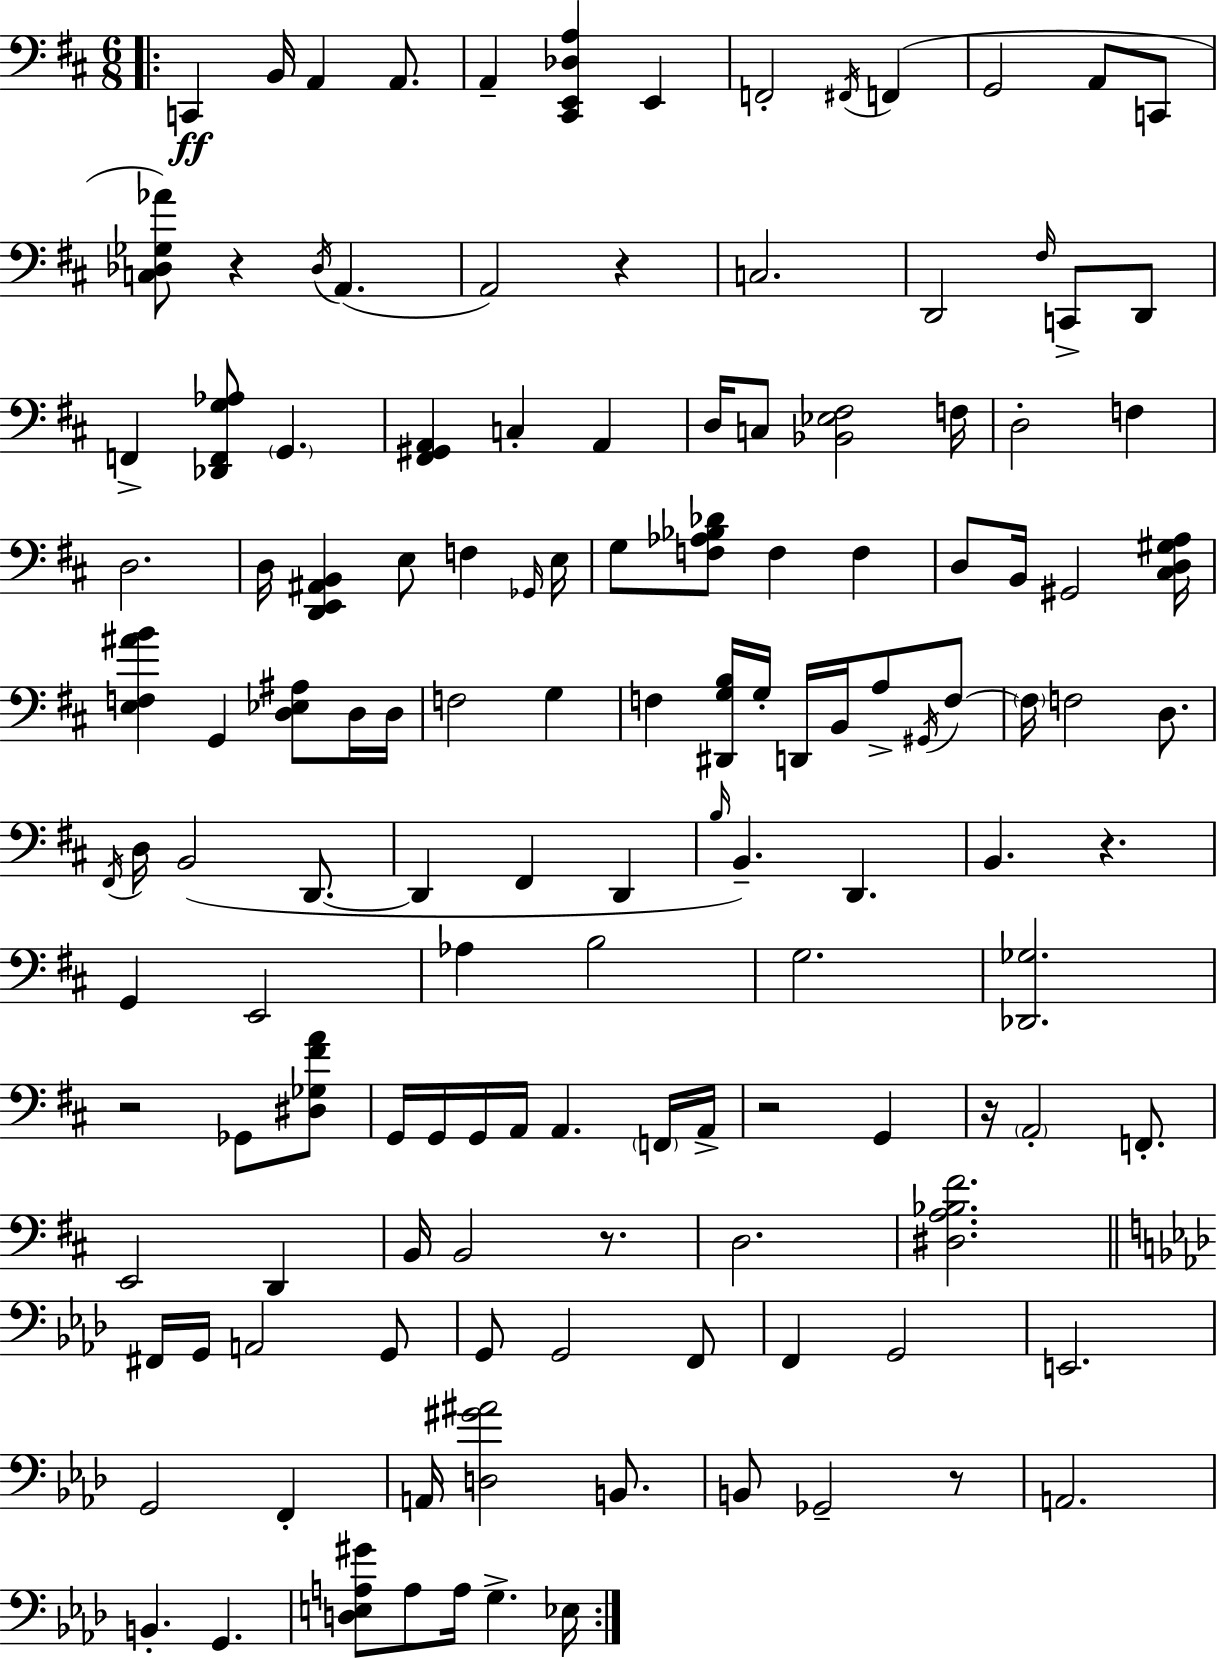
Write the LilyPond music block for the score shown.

{
  \clef bass
  \numericTimeSignature
  \time 6/8
  \key d \major
  \repeat volta 2 { \bar ".|:" c,4\ff b,16 a,4 a,8. | a,4-- <cis, e, des a>4 e,4 | f,2-. \acciaccatura { fis,16 } f,4( | g,2 a,8 c,8 | \break <c des ges aes'>8) r4 \acciaccatura { des16 }( a,4. | a,2) r4 | c2. | d,2 \grace { fis16 } c,8-> d,8 | \break f,4-> <des, f, g aes>8 \parenthesize g,4. | <fis, gis, a,>4 c4-. a,4 | d16 c8 <bes, ees fis>2 f16 | d2-. f4 | \break d2. | d16 <d, e, ais, b,>4 e8 f4 \grace { ges,16 } e16 | g8 <f aes bes des'>8 f4 f4 | d8 b,16 gis,2 <cis d gis a>16 | \break <e f ais' b'>4 g,4 <d ees ais>8 d16 d16 | f2 g4 | f4 <dis, g b>16 g16-. d,16 b,16 a8-> \acciaccatura { gis,16 } f8~ | \parenthesize f16 f2 d8. | \break \acciaccatura { fis,16 } d16 b,2( d,8.~ | d,4 fis,4 d,4 | \grace { b16 }) b,4.-- d,4. | b,4. r4. | \break g,4 e,2 | aes4 b2 | g2. | <des, ges>2. | \break r2 ges,8 <dis ges fis' a'>8 | g,16 g,16 g,16 a,16 a,4. \parenthesize f,16 a,16-> | r2 g,4 | r16 \parenthesize a,2-. f,8.-. | \break e,2 d,4 | b,16 b,2 r8. | d2. | <dis a bes fis'>2. | \break \bar "||" \break \key f \minor fis,16 g,16 a,2 g,8 | g,8 g,2 f,8 | f,4 g,2 | e,2. | \break g,2 f,4-. | a,16 <d gis' ais'>2 b,8. | b,8 ges,2-- r8 | a,2. | \break b,4.-. g,4. | <d e a gis'>8 a8 a16 g4.-> ees16 | }
}